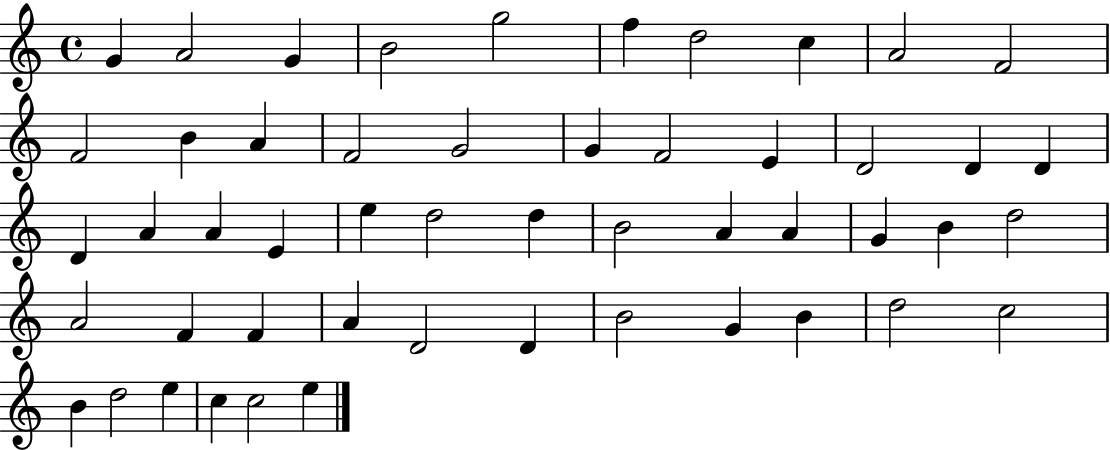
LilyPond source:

{
  \clef treble
  \time 4/4
  \defaultTimeSignature
  \key c \major
  g'4 a'2 g'4 | b'2 g''2 | f''4 d''2 c''4 | a'2 f'2 | \break f'2 b'4 a'4 | f'2 g'2 | g'4 f'2 e'4 | d'2 d'4 d'4 | \break d'4 a'4 a'4 e'4 | e''4 d''2 d''4 | b'2 a'4 a'4 | g'4 b'4 d''2 | \break a'2 f'4 f'4 | a'4 d'2 d'4 | b'2 g'4 b'4 | d''2 c''2 | \break b'4 d''2 e''4 | c''4 c''2 e''4 | \bar "|."
}